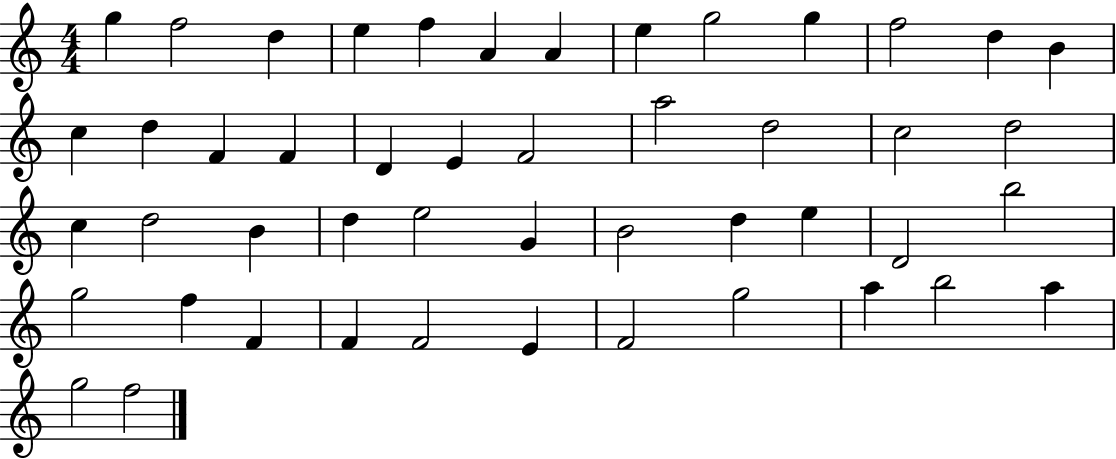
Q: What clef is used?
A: treble